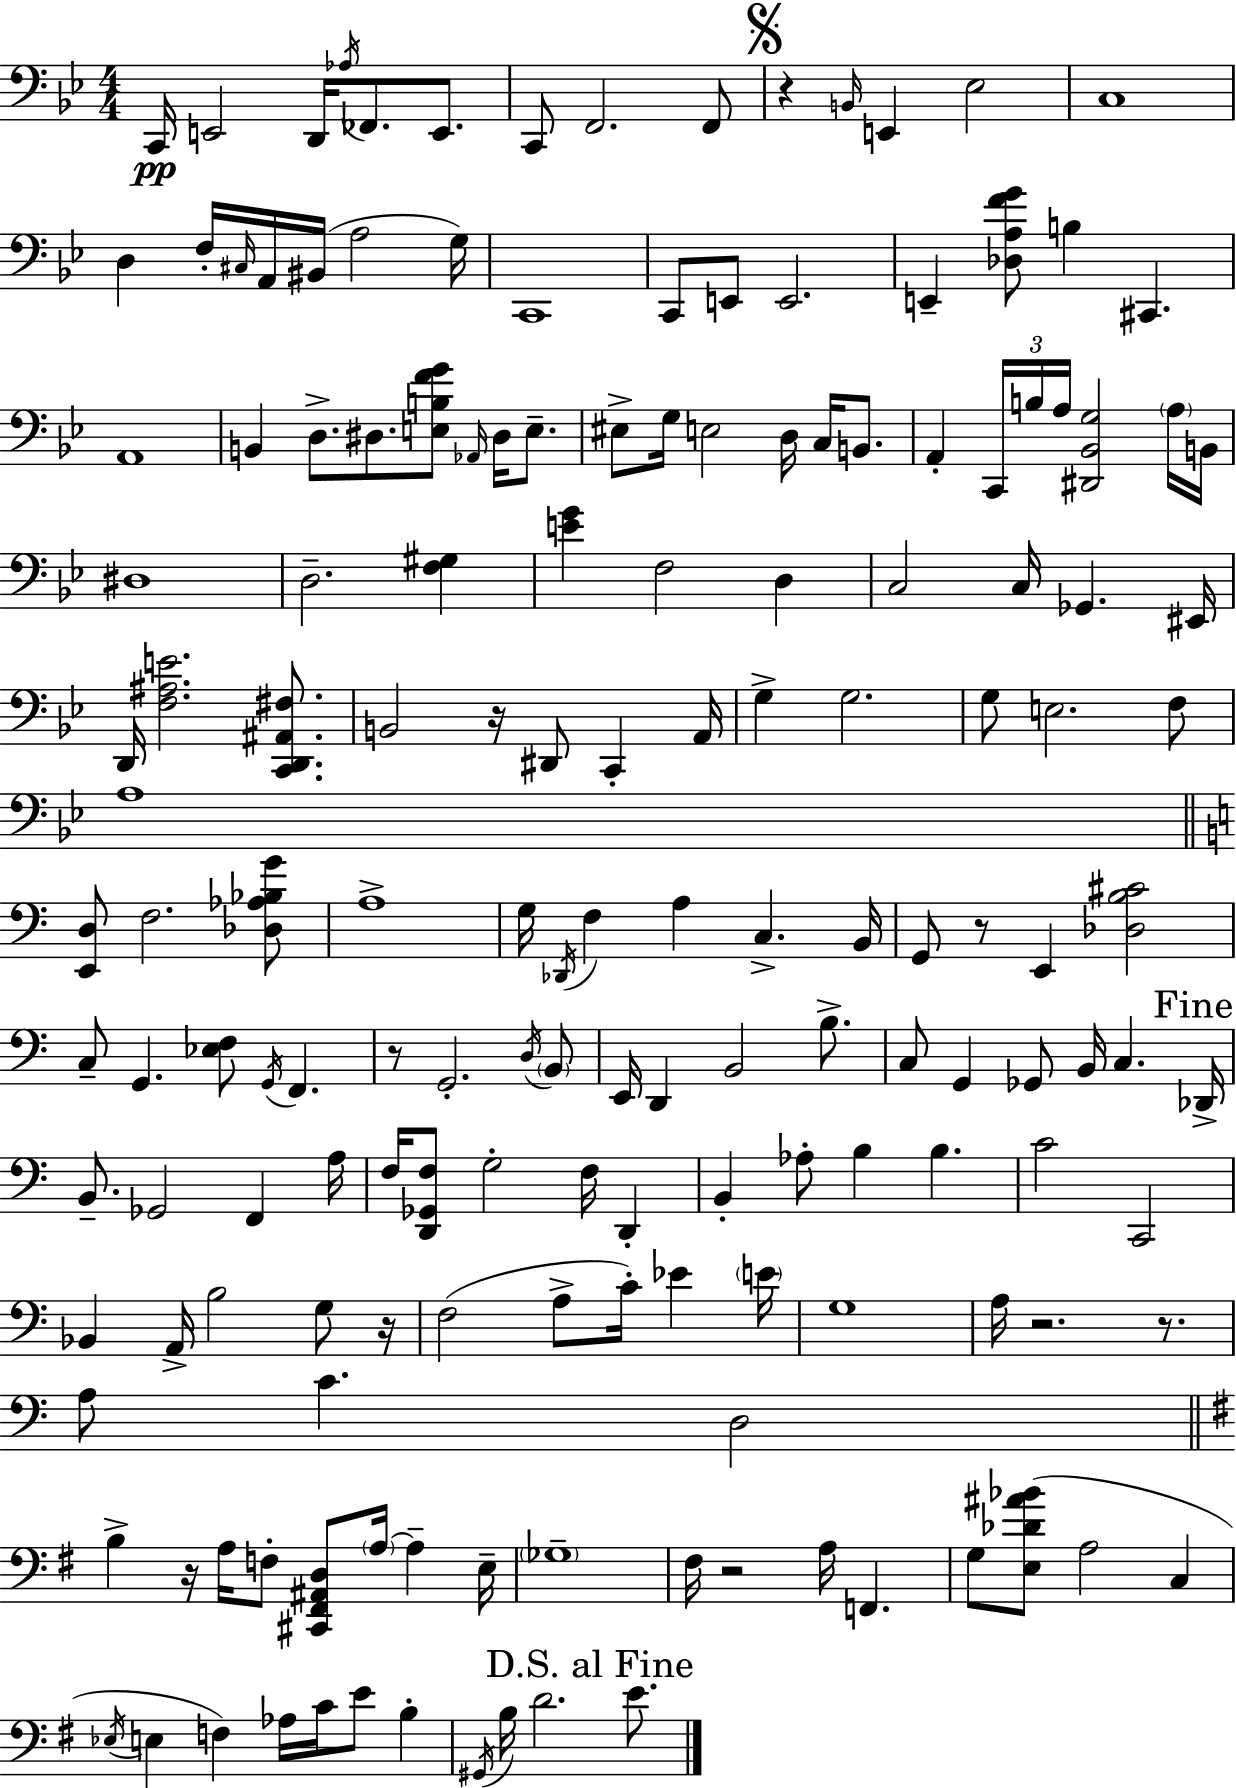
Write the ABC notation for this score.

X:1
T:
M:4/4
L:1/8
K:Bb clef=bass
!pp!C,,/2 =E,,4 D,,/2 {/_A,/2} _F,,3/2 =E,,3/2 | C,, F,,6 F,, !segno!| z2 {=B,,/2} =E,,2 _E,4 | C,8 |
D,2 .F,/2 {^C,/2} A,,/2 (^B,,/2 A,4 G,/2) | C,,8 | C,, =E,, =E,,6 | !tenuto!=E,,2 [_D,A,FG] =B,2 ^C,,3 |
A,,8 | =B,,2 !accent!D,3/2 ^D,3/2 [=E,=B,FG] {_A,,/2} ^D,/2 !tenuto!=E,3/2 | !accent!^E, G,/2 =E,4 D,/2 C,/2 =B,,3/2 | .A,,2 (3C,,/2 =B,/2 A,/2 [^D,,_B,,G,]4 A,/2 =B,,/2 |
^D,8 | !tenuto!D,6 [F,^G,]2 | [=EG]2 F,4 D,2 | C,4 C,/2 _G,,3 ^E,,/2 |
D,,/2 [F,^A,=E]6 [C,,D,,^A,,^F,]3/2 | =B,,4 z/2 ^D,, .C,,2 A,,/2 | !accent!G,2 G,6 | G, =E,6 F, |
A,8 ||
K:C clef=bass
[E,,D,] F,6 [_D,_A,_B,G] | !accent!A,8 | G,/2 {/_D,,/2} F,2 A,2 !accent!C,3 B,,/2 | G,, z E,,2 [_D,B,^C]4 |
!tenuto!C, G,,3 [_E,F,] {/G,,/2} F,,3 | z .G,,6 {/D,/2} B,, | E,,/2 D,,2 B,,4 !accent!B,3/2 | C, G,,2 _G,, B,,/2 C,3 !accent!_D,,/2 "^Fine"|
!tenuto!B,,3/2 _G,,4 F,,2 A,/2 | F,/2 [D,,_G,,F,] .=G,4 F,/2 .D,,2 | .B,,2 ._A, B,2 B,3 | C4 C,,4 |
_B,,2 !accent!A,,/2 =B,4 G, z/2 | (F,4 !accent!A, .C/2) _E2 =E/2 | G,8 | A,/2 z6 z3/2 |
A, C3 D,4 ||
K:G clef=bass
!accent!B,2 z/2 A,/2 .=F, [^C,,^F,,^A,,D,] =A,/2- !tenuto!=A,2 !tenuto!E,/2 | !tenuto!_G,8 | F,/2 z4 A,/2 =F,,3 | G, ([E,_D^A_B] =A,4 C,2 |
{/_E,/2} =E,2 =F,2) _A,/2 C/2 =E .B,2 | {/^G,,/2} B,/2 D6 E3/2 "^D.S. al Fine"|]